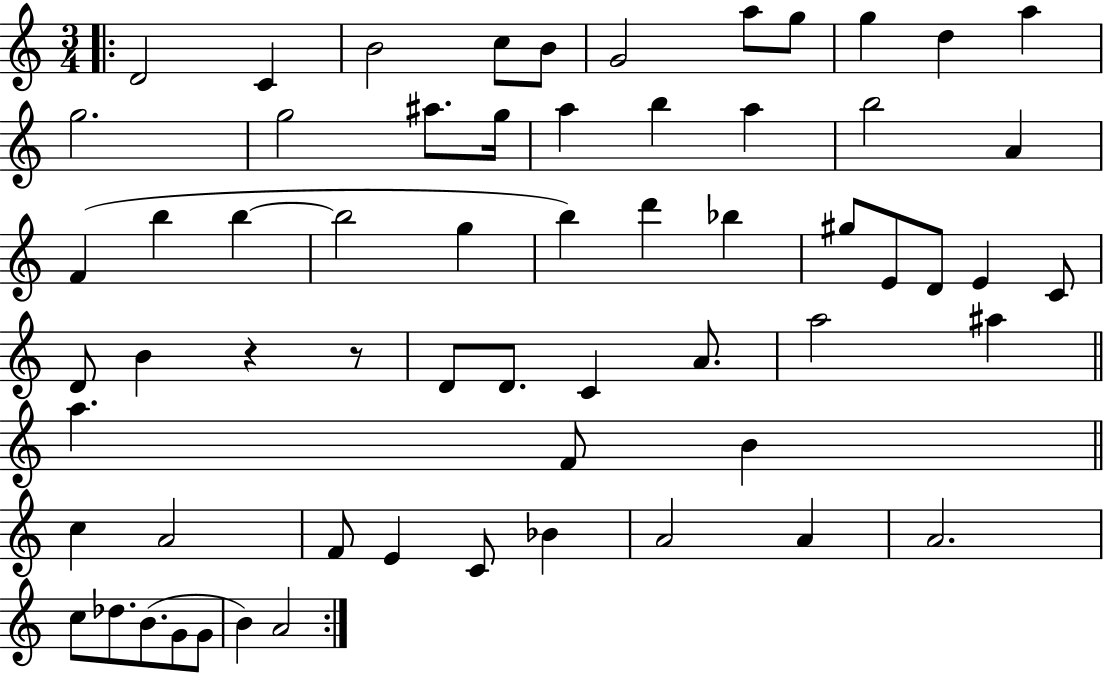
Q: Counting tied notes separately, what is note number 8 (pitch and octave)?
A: G5